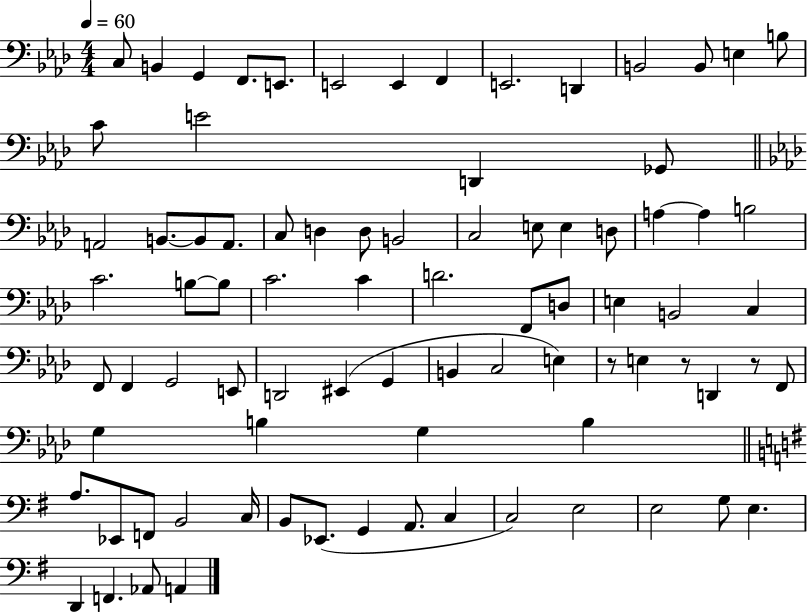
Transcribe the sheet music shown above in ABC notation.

X:1
T:
M:4/4
L:1/8
Q:1/4=60
K:Ab clef=bass
C, =B,,2 G,,2 F,,3/2 =E,,3/2 | =E,,4 =E,,2 F,,2 | =E,,6 =D,,2 | =B,,4 =B,, =E,2 =B, |
C =E4 =D,,2 _G,, ||
K:Fm clef=bass
=A,,4 =B,,3/2- =B,, =A,,3/2 | C, =D,2 =D, =B,,4 | C,4 =E, =E,2 =D, | =A,2- =A,2 =B,4 |
C6 =B,- =B, | C6 C2 | =D6 F,, =D, | =E,2 =B,,4 C,2 |
F,, F,,2 G,,4 =E,, | =D,,4 (^E,,2 G,,2 | =B,,2 C,4 =E,2) | z =E,2 z =D,,2 z F,, |
G,2 =B,2 G,2 =B,2 ||
K:Em clef=bass
A,3/2 _E,, =F,, B,,4 C,/2 | B,, (_E,,3/2 G,,2 A,,3/2 C,2 | C,4) E,4 | E,4 G, E,3 |
D,,2 =F,,3 _A,, =A,,2 |]